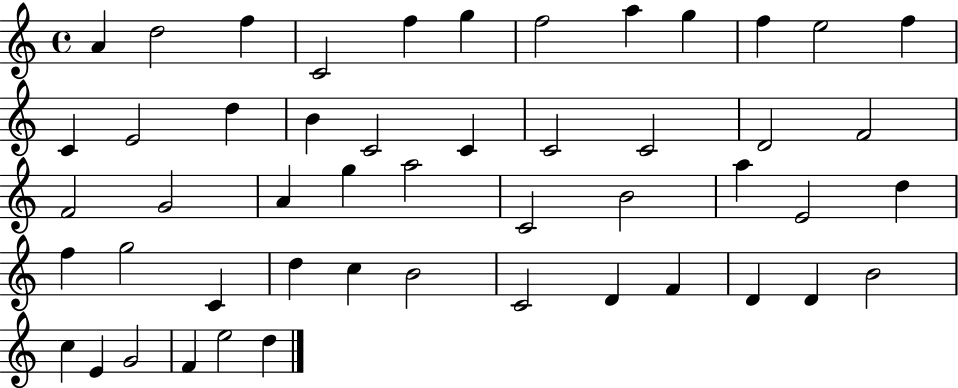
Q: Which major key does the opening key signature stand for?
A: C major